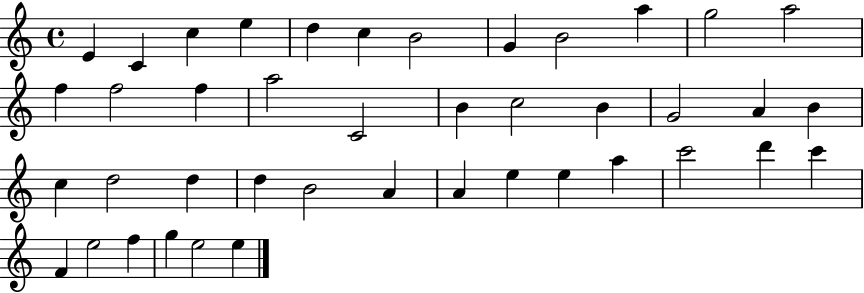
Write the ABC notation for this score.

X:1
T:
M:C
L:1/8
K:C
E2 C2 c2 e2 | d2 c2 B4 | G2 B4 a2 | g4 a4 |
f2 f4 f2 | a4 C4 | B2 c4 B2 | G4 A2 B2 |
c2 d4 d2 | d2 B4 A2 | A2 e2 e2 a2 | c'4 d'2 c'2 |
F2 e4 f2 | g2 e4 e2 |]